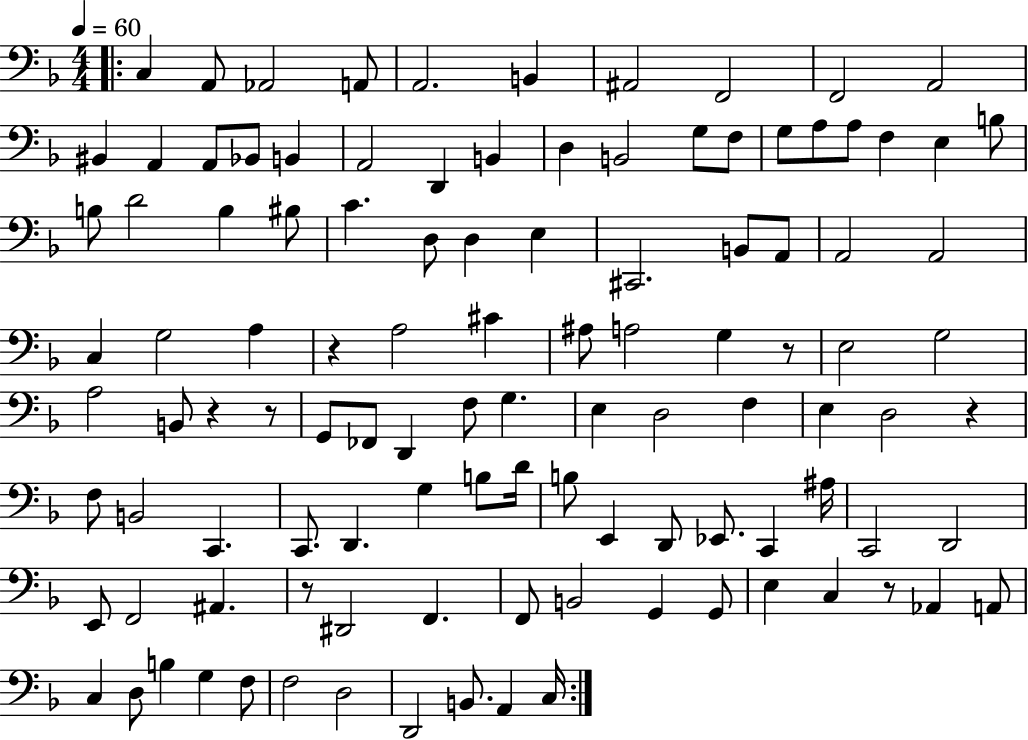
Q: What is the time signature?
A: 4/4